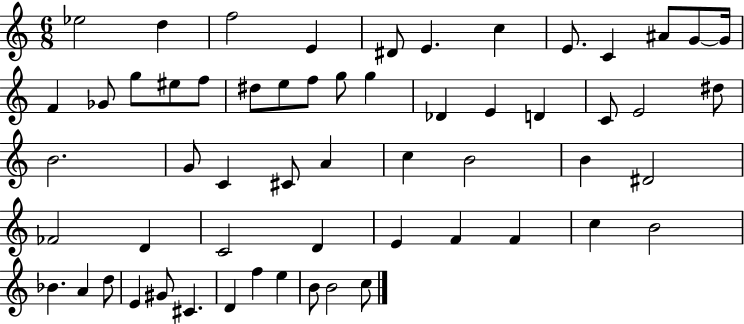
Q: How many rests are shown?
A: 0